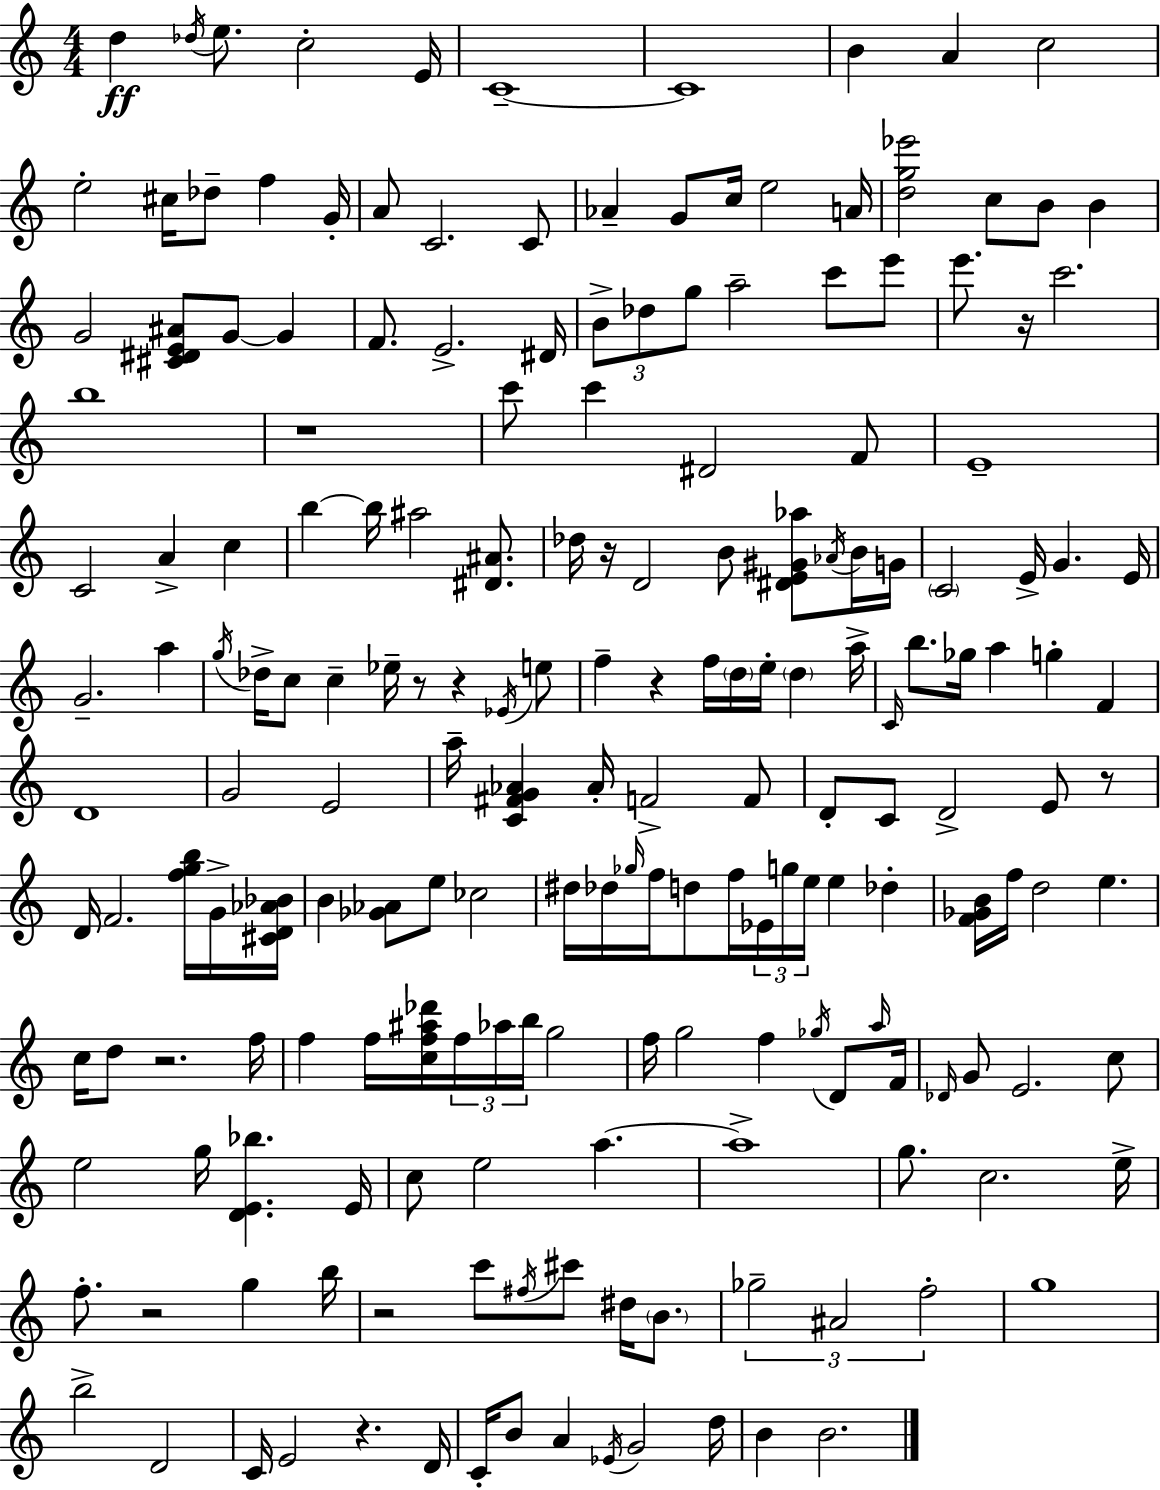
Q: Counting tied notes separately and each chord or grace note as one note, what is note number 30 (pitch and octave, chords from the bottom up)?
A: G4